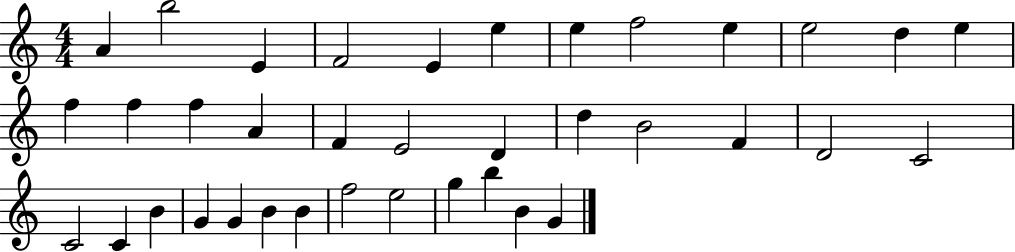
X:1
T:
M:4/4
L:1/8
K:C
A2 b4 E2 | F4 E2 e2 | e2 f4 e2 | e4 d2 e2 |
f2 f2 f2 A2 | F2 E4 D2 | d2 B4 F2 | D4 C4 |
C4 C2 B2 | G2 G2 B2 B2 | f4 e4 | g2 b2 B2 G2 |]